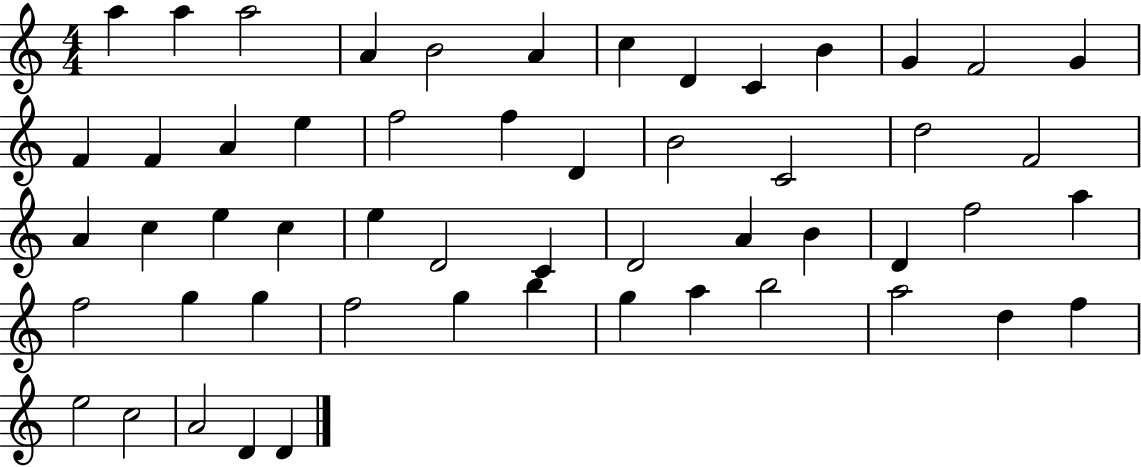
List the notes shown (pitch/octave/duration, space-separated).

A5/q A5/q A5/h A4/q B4/h A4/q C5/q D4/q C4/q B4/q G4/q F4/h G4/q F4/q F4/q A4/q E5/q F5/h F5/q D4/q B4/h C4/h D5/h F4/h A4/q C5/q E5/q C5/q E5/q D4/h C4/q D4/h A4/q B4/q D4/q F5/h A5/q F5/h G5/q G5/q F5/h G5/q B5/q G5/q A5/q B5/h A5/h D5/q F5/q E5/h C5/h A4/h D4/q D4/q